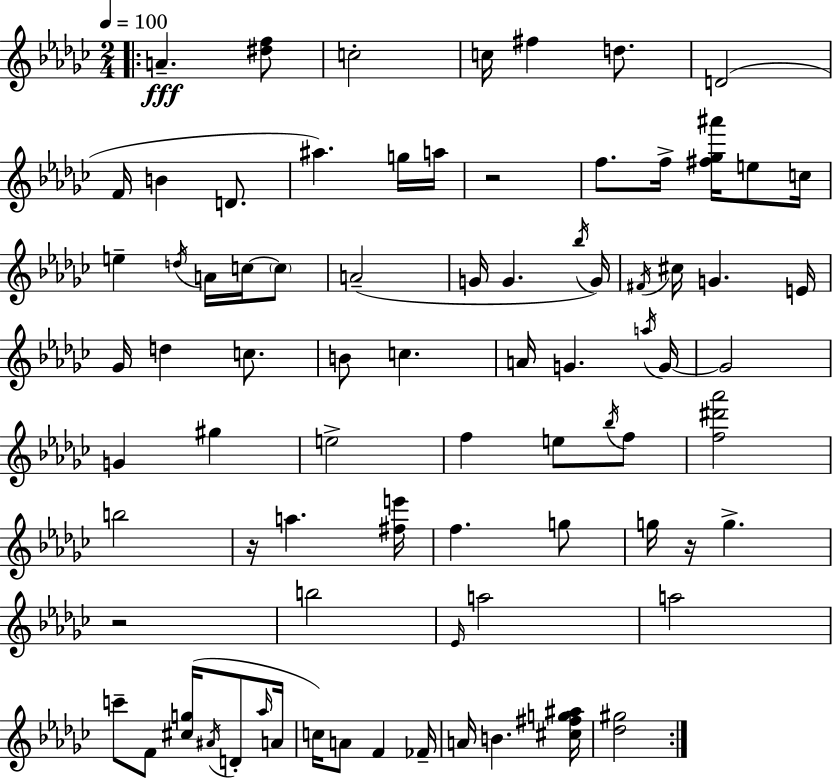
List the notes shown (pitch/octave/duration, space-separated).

A4/q. [D#5,F5]/e C5/h C5/s F#5/q D5/e. D4/h F4/s B4/q D4/e. A#5/q. G5/s A5/s R/h F5/e. F5/s [F#5,Gb5,A#6]/s E5/e C5/s E5/q {D5/s} A4/s C5/s C5/e A4/h G4/s G4/q. {Bb5/s} G4/s {F#4/s} C#5/s G4/q. E4/s Gb4/s D5/q C5/e. B4/e C5/q. A4/s G4/q. {A5/s} G4/s G4/h G4/q G#5/q E5/h F5/q E5/e {Bb5/s} F5/e [F5,D#6,Ab6]/h B5/h R/s A5/q. [F#5,E6]/s F5/q. G5/e G5/s R/s G5/q. R/h B5/h {Eb4/s} A5/h A5/h C6/e F4/e [C#5,G5]/s {A#4/s} D4/e {Ab5/s} A4/s C5/s A4/e F4/q Fb4/s A4/s B4/q. [C#5,F#5,G5,A#5]/s [Db5,G#5]/h